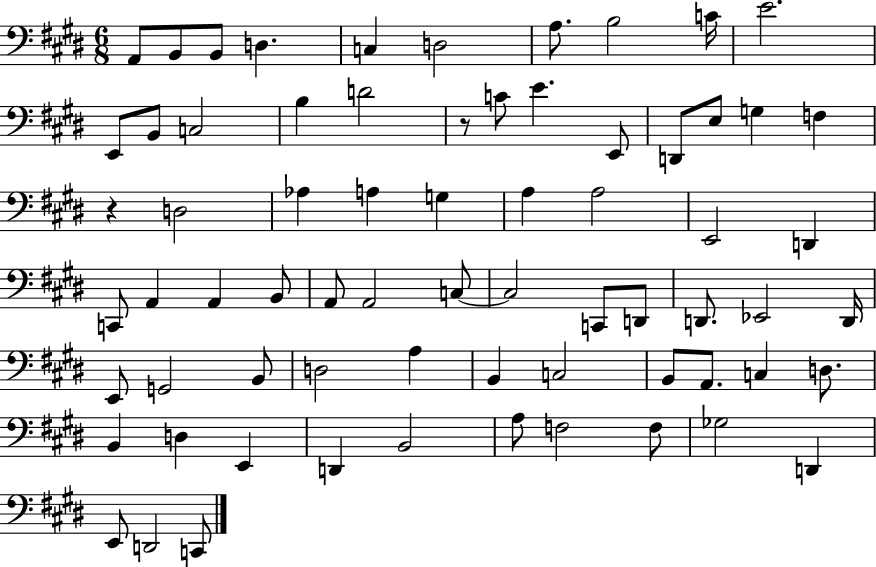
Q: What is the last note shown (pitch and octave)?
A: C2